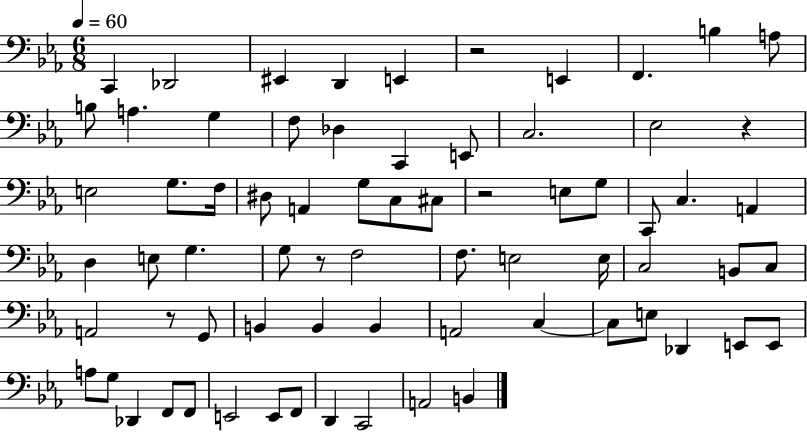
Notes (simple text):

C2/q Db2/h E#2/q D2/q E2/q R/h E2/q F2/q. B3/q A3/e B3/e A3/q. G3/q F3/e Db3/q C2/q E2/e C3/h. Eb3/h R/q E3/h G3/e. F3/s D#3/e A2/q G3/e C3/e C#3/e R/h E3/e G3/e C2/e C3/q. A2/q D3/q E3/e G3/q. G3/e R/e F3/h F3/e. E3/h E3/s C3/h B2/e C3/e A2/h R/e G2/e B2/q B2/q B2/q A2/h C3/q C3/e E3/e Db2/q E2/e E2/e A3/e G3/e Db2/q F2/e F2/e E2/h E2/e F2/e D2/q C2/h A2/h B2/q